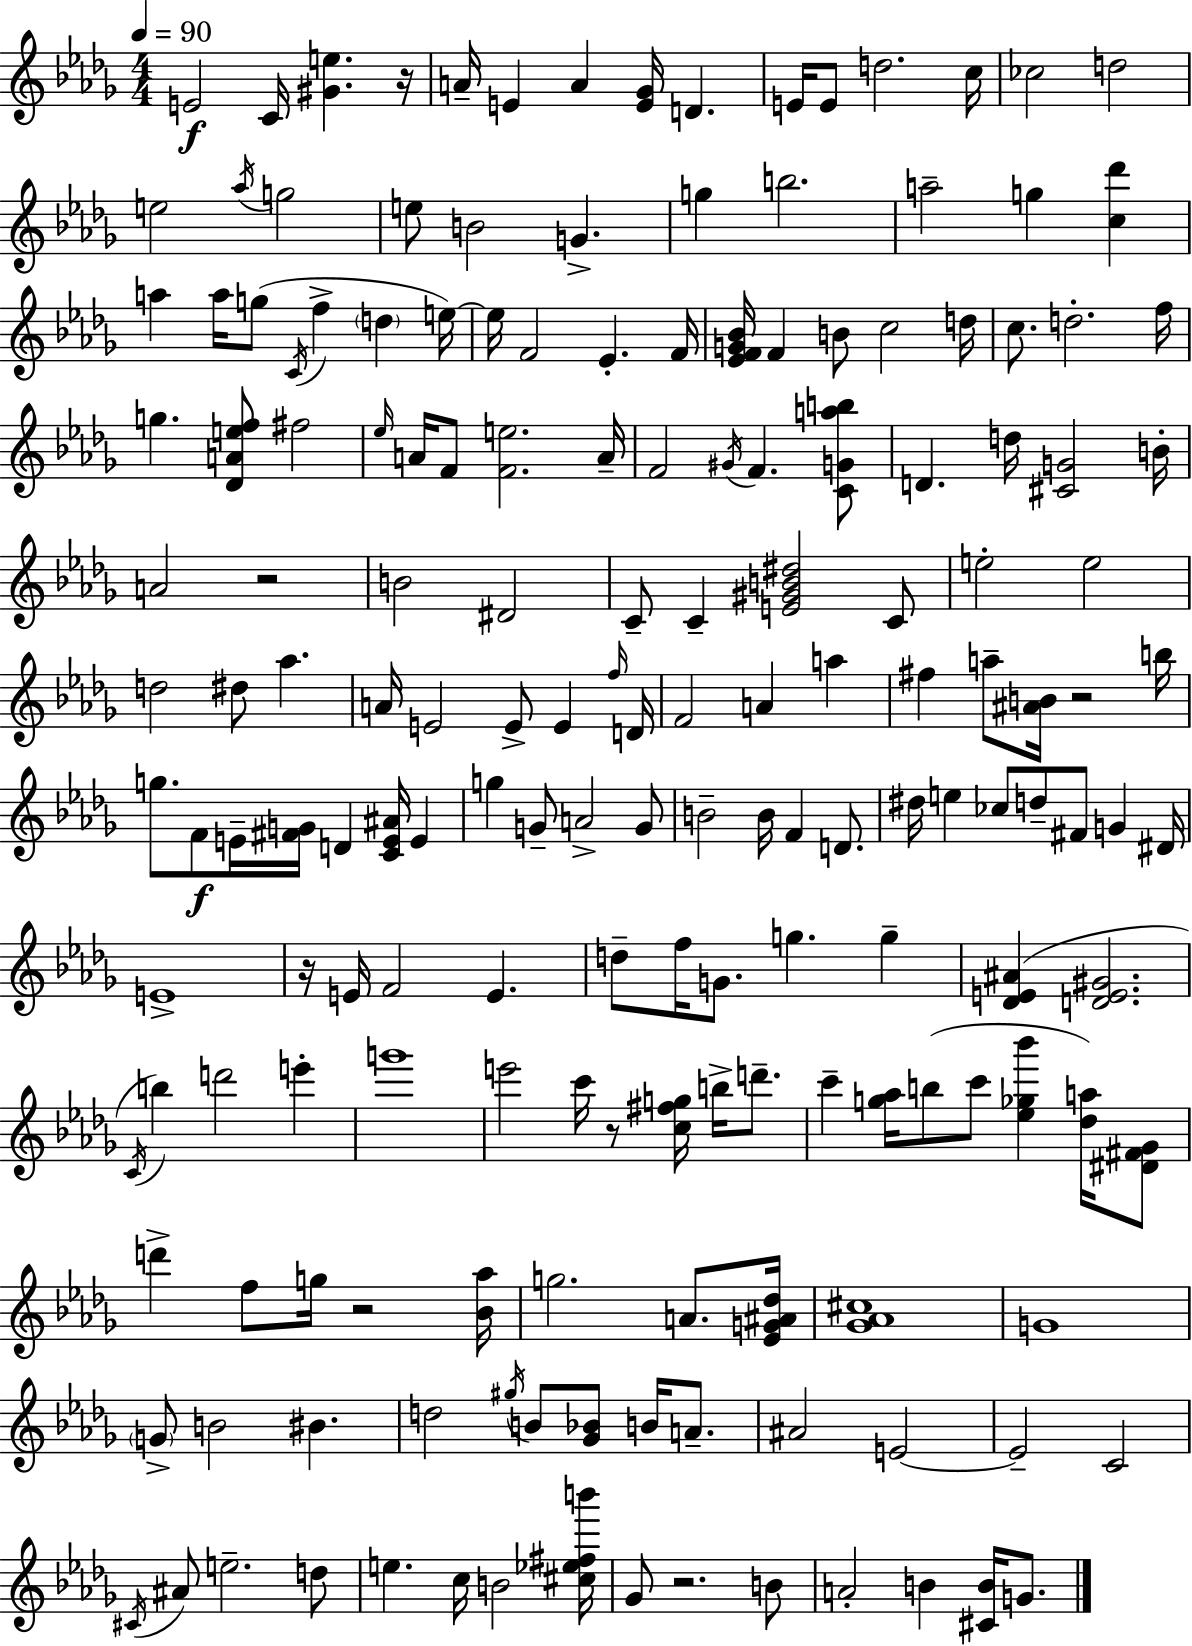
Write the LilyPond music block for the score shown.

{
  \clef treble
  \numericTimeSignature
  \time 4/4
  \key bes \minor
  \tempo 4 = 90
  e'2\f c'16 <gis' e''>4. r16 | a'16-- e'4 a'4 <e' ges'>16 d'4. | e'16 e'8 d''2. c''16 | ces''2 d''2 | \break e''2 \acciaccatura { aes''16 } g''2 | e''8 b'2 g'4.-> | g''4 b''2. | a''2-- g''4 <c'' des'''>4 | \break a''4 a''16 g''8( \acciaccatura { c'16 } f''4-> \parenthesize d''4 e''16~) | e''16 f'2 ees'4.-. f'16 | <ees' f' g' bes'>16 f'4 b'8 c''2 d''16 | c''8. d''2.-. f''16 | \break g''4. <des' a' e'' f''>8 fis''2 | \grace { ees''16 } a'16 f'8 <f' e''>2. a'16-- | f'2 \acciaccatura { gis'16 } f'4. <c' g' a'' b''>8 | d'4. d''16 <cis' g'>2 b'16-. | \break a'2 r2 | b'2 dis'2 | c'8-- c'4-- <e' gis' b' dis''>2 c'8 | e''2-. e''2 | \break d''2 dis''8 aes''4. | a'16 e'2 e'8-> e'4 \grace { f''16 } d'16 | f'2 a'4 a''4 | fis''4 a''8-- <ais' b'>16 r2 b''16 | \break g''8. f'8\f e'16-- <fis' g'>16 d'4 <c' e' ais'>16 e'4 | g''4 g'8-- a'2-> g'8 | b'2-- b'16 f'4 d'8. | dis''16 e''4 ces''8 d''8-- fis'8 g'4 dis'16 | \break e'1-> | r16 e'16 f'2 e'4. | d''8-- f''16 g'8. g''4. g''4-- | <des' e' ais'>4( <d' e' gis'>2. | \break \acciaccatura { c'16 } b''4) d'''2 e'''4-. | g'''1 | e'''2 c'''16 r8 <c'' fis'' g''>16 b''16-> d'''8.-- | c'''4-- <g'' aes''>16 b''8( c'''8 <ees'' ges'' bes'''>4 <des'' a''>16) <dis' fis' ges'>8 | \break d'''4-> f''8 g''16 r2 <bes' aes''>16 | g''2. a'8. <ees' g' ais' des''>16 | <ges' aes' cis''>1 | g'1 | \break \parenthesize g'8-> b'2 bis'4. | d''2 \acciaccatura { gis''16 } b'8 <ges' bes'>8 b'16 a'8.-- | ais'2 e'2~ | e'2-- c'2 | \break \acciaccatura { cis'16 } ais'8 e''2.-- d''8 | e''4. c''16 b'2 <cis'' ees'' fis'' b'''>16 | ges'8 r2. b'8 | a'2-. b'4 <cis' b'>16 g'8. | \break \bar "|."
}